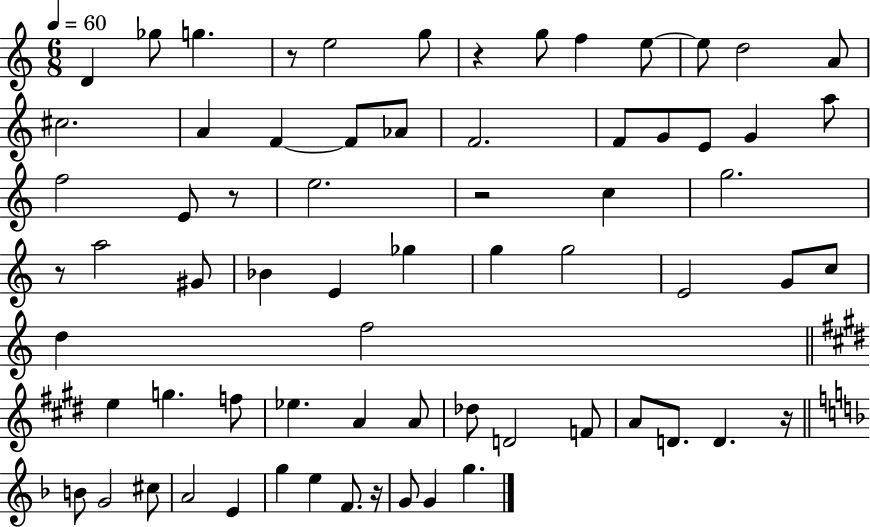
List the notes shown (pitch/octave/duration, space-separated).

D4/q Gb5/e G5/q. R/e E5/h G5/e R/q G5/e F5/q E5/e E5/e D5/h A4/e C#5/h. A4/q F4/q F4/e Ab4/e F4/h. F4/e G4/e E4/e G4/q A5/e F5/h E4/e R/e E5/h. R/h C5/q G5/h. R/e A5/h G#4/e Bb4/q E4/q Gb5/q G5/q G5/h E4/h G4/e C5/e D5/q F5/h E5/q G5/q. F5/e Eb5/q. A4/q A4/e Db5/e D4/h F4/e A4/e D4/e. D4/q. R/s B4/e G4/h C#5/e A4/h E4/q G5/q E5/q F4/e. R/s G4/e G4/q G5/q.